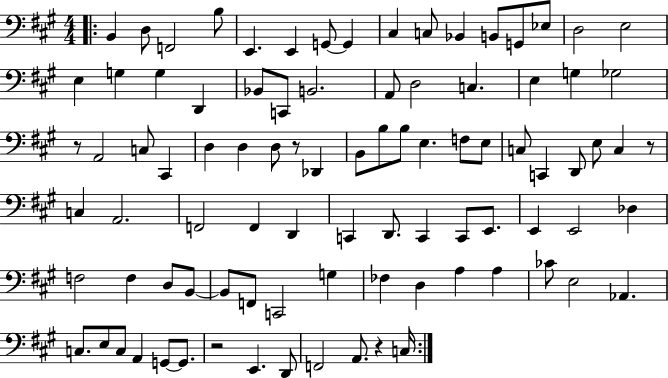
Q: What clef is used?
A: bass